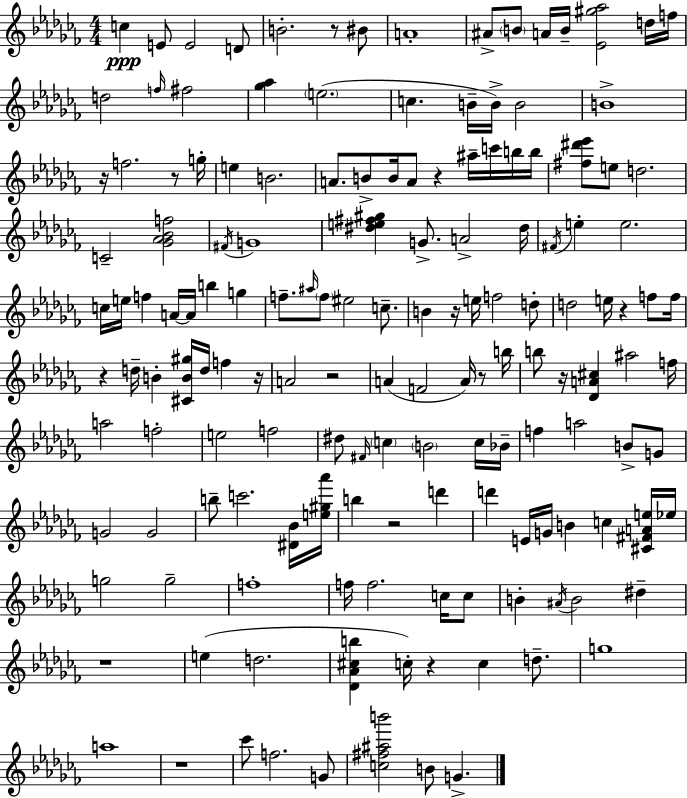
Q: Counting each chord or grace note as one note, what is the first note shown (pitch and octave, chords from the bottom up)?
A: C5